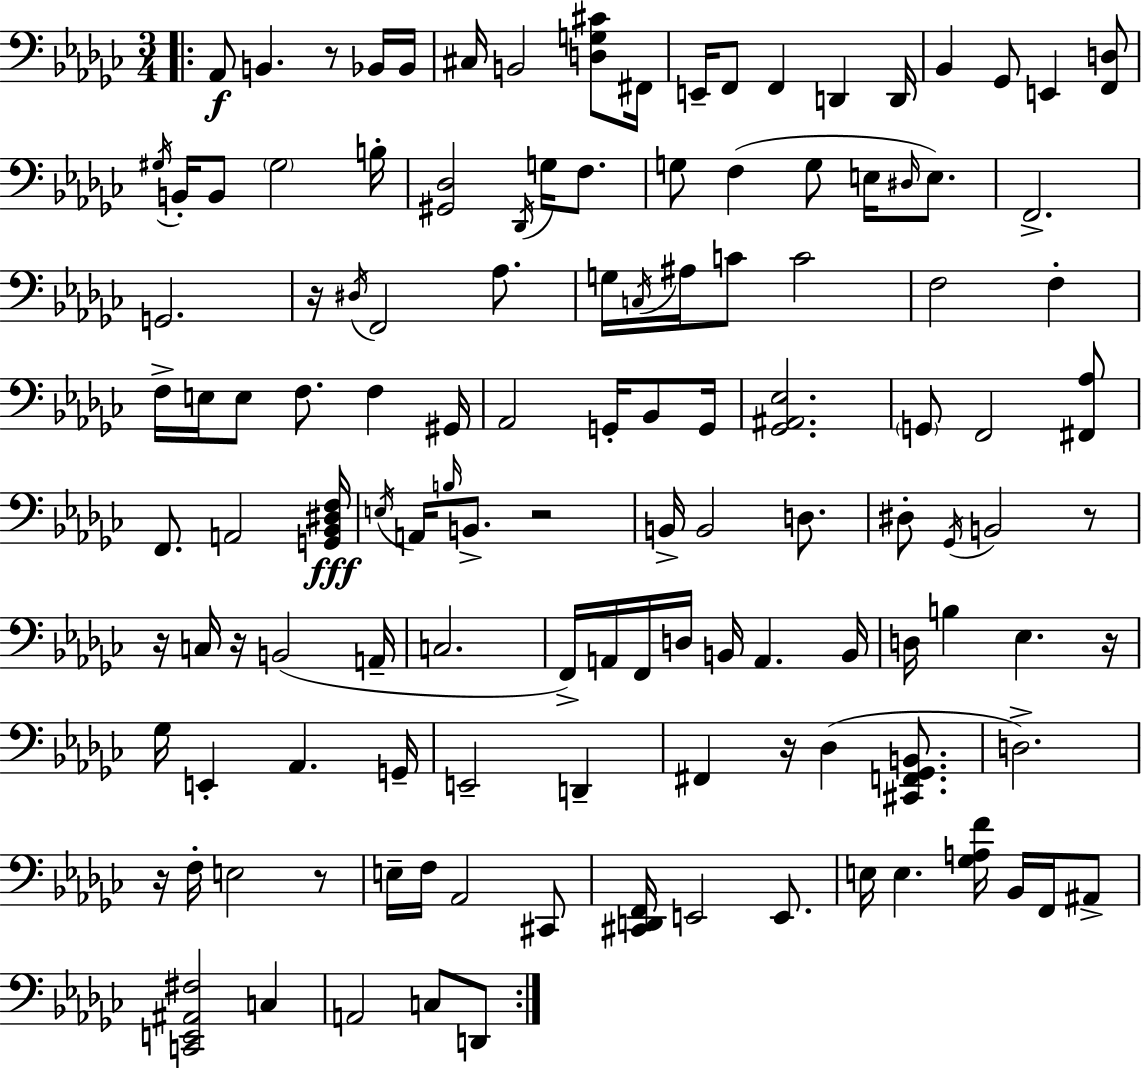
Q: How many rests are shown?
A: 10